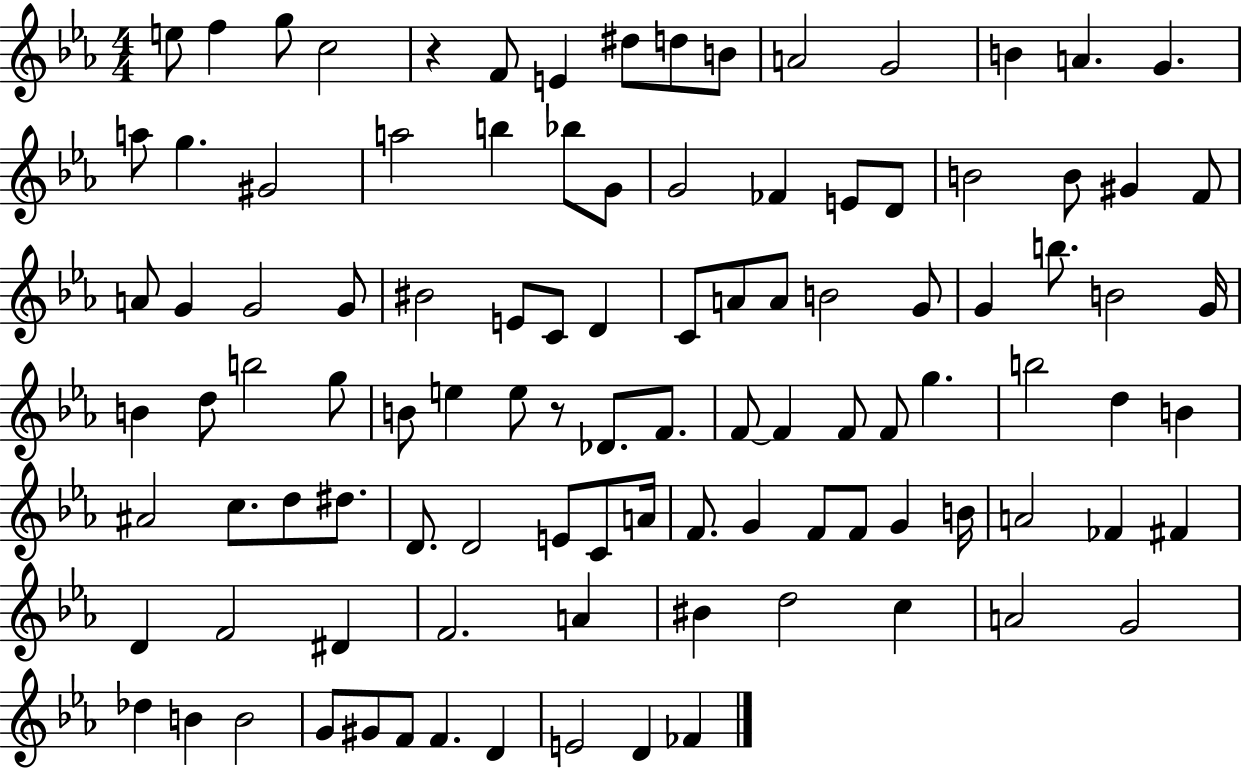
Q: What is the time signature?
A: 4/4